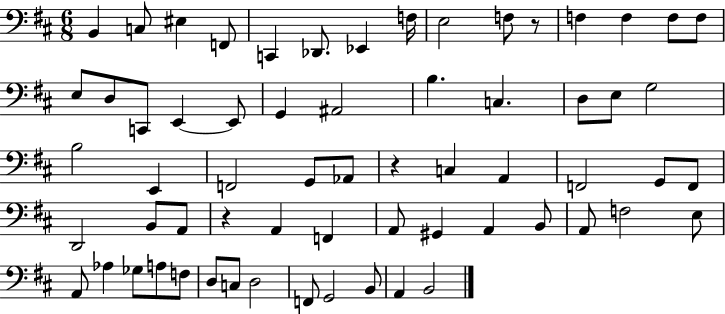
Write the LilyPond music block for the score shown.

{
  \clef bass
  \numericTimeSignature
  \time 6/8
  \key d \major
  b,4 c8 eis4 f,8 | c,4 des,8. ees,4 f16 | e2 f8 r8 | f4 f4 f8 f8 | \break e8 d8 c,8 e,4~ e,8 | g,4 ais,2 | b4. c4. | d8 e8 g2 | \break b2 e,4 | f,2 g,8 aes,8 | r4 c4 a,4 | f,2 g,8 f,8 | \break d,2 b,8 a,8 | r4 a,4 f,4 | a,8 gis,4 a,4 b,8 | a,8 f2 e8 | \break a,8 aes4 ges8 a8 f8 | d8 c8 d2 | f,8 g,2 b,8 | a,4 b,2 | \break \bar "|."
}